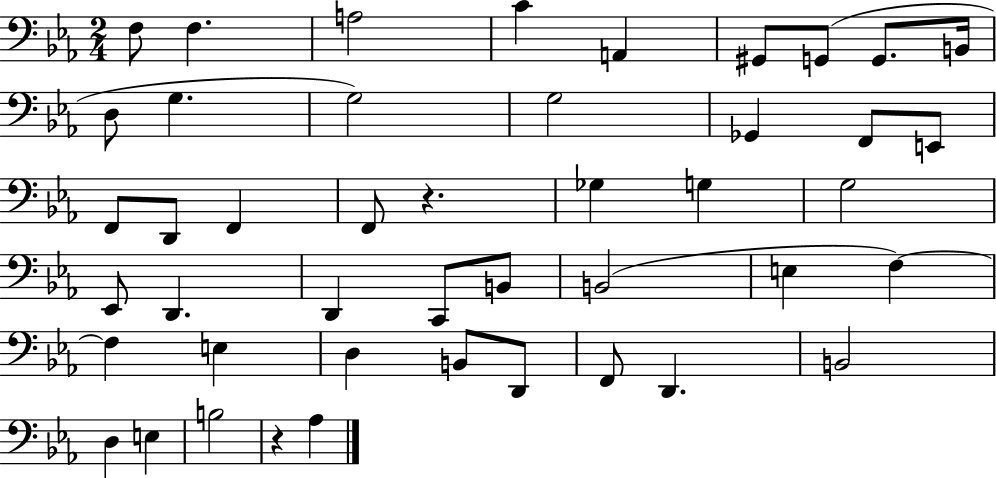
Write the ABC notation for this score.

X:1
T:
M:2/4
L:1/8
K:Eb clef=bass
F, F,3 | =A,4 | C2 =A,,2 | ^G,, (=G,, =G,,3/2 =B,,/2 |
D, G,3 | G,4) | G,4 | _G,,2 F,, =E,, |
F,, D,, F,,2 | F,, z3 | _G,2 =G,2 | G,4 |
E,, D,,3 | D,,2 C,, =B,, | (=B,,4 | =E,2 F,2-) |
F,2 =E,2 | D,2 =B,, D,, | F,, D,,3 | =B,,4 |
D,2 =E,2 | =B,4 | z2 A,2 |]